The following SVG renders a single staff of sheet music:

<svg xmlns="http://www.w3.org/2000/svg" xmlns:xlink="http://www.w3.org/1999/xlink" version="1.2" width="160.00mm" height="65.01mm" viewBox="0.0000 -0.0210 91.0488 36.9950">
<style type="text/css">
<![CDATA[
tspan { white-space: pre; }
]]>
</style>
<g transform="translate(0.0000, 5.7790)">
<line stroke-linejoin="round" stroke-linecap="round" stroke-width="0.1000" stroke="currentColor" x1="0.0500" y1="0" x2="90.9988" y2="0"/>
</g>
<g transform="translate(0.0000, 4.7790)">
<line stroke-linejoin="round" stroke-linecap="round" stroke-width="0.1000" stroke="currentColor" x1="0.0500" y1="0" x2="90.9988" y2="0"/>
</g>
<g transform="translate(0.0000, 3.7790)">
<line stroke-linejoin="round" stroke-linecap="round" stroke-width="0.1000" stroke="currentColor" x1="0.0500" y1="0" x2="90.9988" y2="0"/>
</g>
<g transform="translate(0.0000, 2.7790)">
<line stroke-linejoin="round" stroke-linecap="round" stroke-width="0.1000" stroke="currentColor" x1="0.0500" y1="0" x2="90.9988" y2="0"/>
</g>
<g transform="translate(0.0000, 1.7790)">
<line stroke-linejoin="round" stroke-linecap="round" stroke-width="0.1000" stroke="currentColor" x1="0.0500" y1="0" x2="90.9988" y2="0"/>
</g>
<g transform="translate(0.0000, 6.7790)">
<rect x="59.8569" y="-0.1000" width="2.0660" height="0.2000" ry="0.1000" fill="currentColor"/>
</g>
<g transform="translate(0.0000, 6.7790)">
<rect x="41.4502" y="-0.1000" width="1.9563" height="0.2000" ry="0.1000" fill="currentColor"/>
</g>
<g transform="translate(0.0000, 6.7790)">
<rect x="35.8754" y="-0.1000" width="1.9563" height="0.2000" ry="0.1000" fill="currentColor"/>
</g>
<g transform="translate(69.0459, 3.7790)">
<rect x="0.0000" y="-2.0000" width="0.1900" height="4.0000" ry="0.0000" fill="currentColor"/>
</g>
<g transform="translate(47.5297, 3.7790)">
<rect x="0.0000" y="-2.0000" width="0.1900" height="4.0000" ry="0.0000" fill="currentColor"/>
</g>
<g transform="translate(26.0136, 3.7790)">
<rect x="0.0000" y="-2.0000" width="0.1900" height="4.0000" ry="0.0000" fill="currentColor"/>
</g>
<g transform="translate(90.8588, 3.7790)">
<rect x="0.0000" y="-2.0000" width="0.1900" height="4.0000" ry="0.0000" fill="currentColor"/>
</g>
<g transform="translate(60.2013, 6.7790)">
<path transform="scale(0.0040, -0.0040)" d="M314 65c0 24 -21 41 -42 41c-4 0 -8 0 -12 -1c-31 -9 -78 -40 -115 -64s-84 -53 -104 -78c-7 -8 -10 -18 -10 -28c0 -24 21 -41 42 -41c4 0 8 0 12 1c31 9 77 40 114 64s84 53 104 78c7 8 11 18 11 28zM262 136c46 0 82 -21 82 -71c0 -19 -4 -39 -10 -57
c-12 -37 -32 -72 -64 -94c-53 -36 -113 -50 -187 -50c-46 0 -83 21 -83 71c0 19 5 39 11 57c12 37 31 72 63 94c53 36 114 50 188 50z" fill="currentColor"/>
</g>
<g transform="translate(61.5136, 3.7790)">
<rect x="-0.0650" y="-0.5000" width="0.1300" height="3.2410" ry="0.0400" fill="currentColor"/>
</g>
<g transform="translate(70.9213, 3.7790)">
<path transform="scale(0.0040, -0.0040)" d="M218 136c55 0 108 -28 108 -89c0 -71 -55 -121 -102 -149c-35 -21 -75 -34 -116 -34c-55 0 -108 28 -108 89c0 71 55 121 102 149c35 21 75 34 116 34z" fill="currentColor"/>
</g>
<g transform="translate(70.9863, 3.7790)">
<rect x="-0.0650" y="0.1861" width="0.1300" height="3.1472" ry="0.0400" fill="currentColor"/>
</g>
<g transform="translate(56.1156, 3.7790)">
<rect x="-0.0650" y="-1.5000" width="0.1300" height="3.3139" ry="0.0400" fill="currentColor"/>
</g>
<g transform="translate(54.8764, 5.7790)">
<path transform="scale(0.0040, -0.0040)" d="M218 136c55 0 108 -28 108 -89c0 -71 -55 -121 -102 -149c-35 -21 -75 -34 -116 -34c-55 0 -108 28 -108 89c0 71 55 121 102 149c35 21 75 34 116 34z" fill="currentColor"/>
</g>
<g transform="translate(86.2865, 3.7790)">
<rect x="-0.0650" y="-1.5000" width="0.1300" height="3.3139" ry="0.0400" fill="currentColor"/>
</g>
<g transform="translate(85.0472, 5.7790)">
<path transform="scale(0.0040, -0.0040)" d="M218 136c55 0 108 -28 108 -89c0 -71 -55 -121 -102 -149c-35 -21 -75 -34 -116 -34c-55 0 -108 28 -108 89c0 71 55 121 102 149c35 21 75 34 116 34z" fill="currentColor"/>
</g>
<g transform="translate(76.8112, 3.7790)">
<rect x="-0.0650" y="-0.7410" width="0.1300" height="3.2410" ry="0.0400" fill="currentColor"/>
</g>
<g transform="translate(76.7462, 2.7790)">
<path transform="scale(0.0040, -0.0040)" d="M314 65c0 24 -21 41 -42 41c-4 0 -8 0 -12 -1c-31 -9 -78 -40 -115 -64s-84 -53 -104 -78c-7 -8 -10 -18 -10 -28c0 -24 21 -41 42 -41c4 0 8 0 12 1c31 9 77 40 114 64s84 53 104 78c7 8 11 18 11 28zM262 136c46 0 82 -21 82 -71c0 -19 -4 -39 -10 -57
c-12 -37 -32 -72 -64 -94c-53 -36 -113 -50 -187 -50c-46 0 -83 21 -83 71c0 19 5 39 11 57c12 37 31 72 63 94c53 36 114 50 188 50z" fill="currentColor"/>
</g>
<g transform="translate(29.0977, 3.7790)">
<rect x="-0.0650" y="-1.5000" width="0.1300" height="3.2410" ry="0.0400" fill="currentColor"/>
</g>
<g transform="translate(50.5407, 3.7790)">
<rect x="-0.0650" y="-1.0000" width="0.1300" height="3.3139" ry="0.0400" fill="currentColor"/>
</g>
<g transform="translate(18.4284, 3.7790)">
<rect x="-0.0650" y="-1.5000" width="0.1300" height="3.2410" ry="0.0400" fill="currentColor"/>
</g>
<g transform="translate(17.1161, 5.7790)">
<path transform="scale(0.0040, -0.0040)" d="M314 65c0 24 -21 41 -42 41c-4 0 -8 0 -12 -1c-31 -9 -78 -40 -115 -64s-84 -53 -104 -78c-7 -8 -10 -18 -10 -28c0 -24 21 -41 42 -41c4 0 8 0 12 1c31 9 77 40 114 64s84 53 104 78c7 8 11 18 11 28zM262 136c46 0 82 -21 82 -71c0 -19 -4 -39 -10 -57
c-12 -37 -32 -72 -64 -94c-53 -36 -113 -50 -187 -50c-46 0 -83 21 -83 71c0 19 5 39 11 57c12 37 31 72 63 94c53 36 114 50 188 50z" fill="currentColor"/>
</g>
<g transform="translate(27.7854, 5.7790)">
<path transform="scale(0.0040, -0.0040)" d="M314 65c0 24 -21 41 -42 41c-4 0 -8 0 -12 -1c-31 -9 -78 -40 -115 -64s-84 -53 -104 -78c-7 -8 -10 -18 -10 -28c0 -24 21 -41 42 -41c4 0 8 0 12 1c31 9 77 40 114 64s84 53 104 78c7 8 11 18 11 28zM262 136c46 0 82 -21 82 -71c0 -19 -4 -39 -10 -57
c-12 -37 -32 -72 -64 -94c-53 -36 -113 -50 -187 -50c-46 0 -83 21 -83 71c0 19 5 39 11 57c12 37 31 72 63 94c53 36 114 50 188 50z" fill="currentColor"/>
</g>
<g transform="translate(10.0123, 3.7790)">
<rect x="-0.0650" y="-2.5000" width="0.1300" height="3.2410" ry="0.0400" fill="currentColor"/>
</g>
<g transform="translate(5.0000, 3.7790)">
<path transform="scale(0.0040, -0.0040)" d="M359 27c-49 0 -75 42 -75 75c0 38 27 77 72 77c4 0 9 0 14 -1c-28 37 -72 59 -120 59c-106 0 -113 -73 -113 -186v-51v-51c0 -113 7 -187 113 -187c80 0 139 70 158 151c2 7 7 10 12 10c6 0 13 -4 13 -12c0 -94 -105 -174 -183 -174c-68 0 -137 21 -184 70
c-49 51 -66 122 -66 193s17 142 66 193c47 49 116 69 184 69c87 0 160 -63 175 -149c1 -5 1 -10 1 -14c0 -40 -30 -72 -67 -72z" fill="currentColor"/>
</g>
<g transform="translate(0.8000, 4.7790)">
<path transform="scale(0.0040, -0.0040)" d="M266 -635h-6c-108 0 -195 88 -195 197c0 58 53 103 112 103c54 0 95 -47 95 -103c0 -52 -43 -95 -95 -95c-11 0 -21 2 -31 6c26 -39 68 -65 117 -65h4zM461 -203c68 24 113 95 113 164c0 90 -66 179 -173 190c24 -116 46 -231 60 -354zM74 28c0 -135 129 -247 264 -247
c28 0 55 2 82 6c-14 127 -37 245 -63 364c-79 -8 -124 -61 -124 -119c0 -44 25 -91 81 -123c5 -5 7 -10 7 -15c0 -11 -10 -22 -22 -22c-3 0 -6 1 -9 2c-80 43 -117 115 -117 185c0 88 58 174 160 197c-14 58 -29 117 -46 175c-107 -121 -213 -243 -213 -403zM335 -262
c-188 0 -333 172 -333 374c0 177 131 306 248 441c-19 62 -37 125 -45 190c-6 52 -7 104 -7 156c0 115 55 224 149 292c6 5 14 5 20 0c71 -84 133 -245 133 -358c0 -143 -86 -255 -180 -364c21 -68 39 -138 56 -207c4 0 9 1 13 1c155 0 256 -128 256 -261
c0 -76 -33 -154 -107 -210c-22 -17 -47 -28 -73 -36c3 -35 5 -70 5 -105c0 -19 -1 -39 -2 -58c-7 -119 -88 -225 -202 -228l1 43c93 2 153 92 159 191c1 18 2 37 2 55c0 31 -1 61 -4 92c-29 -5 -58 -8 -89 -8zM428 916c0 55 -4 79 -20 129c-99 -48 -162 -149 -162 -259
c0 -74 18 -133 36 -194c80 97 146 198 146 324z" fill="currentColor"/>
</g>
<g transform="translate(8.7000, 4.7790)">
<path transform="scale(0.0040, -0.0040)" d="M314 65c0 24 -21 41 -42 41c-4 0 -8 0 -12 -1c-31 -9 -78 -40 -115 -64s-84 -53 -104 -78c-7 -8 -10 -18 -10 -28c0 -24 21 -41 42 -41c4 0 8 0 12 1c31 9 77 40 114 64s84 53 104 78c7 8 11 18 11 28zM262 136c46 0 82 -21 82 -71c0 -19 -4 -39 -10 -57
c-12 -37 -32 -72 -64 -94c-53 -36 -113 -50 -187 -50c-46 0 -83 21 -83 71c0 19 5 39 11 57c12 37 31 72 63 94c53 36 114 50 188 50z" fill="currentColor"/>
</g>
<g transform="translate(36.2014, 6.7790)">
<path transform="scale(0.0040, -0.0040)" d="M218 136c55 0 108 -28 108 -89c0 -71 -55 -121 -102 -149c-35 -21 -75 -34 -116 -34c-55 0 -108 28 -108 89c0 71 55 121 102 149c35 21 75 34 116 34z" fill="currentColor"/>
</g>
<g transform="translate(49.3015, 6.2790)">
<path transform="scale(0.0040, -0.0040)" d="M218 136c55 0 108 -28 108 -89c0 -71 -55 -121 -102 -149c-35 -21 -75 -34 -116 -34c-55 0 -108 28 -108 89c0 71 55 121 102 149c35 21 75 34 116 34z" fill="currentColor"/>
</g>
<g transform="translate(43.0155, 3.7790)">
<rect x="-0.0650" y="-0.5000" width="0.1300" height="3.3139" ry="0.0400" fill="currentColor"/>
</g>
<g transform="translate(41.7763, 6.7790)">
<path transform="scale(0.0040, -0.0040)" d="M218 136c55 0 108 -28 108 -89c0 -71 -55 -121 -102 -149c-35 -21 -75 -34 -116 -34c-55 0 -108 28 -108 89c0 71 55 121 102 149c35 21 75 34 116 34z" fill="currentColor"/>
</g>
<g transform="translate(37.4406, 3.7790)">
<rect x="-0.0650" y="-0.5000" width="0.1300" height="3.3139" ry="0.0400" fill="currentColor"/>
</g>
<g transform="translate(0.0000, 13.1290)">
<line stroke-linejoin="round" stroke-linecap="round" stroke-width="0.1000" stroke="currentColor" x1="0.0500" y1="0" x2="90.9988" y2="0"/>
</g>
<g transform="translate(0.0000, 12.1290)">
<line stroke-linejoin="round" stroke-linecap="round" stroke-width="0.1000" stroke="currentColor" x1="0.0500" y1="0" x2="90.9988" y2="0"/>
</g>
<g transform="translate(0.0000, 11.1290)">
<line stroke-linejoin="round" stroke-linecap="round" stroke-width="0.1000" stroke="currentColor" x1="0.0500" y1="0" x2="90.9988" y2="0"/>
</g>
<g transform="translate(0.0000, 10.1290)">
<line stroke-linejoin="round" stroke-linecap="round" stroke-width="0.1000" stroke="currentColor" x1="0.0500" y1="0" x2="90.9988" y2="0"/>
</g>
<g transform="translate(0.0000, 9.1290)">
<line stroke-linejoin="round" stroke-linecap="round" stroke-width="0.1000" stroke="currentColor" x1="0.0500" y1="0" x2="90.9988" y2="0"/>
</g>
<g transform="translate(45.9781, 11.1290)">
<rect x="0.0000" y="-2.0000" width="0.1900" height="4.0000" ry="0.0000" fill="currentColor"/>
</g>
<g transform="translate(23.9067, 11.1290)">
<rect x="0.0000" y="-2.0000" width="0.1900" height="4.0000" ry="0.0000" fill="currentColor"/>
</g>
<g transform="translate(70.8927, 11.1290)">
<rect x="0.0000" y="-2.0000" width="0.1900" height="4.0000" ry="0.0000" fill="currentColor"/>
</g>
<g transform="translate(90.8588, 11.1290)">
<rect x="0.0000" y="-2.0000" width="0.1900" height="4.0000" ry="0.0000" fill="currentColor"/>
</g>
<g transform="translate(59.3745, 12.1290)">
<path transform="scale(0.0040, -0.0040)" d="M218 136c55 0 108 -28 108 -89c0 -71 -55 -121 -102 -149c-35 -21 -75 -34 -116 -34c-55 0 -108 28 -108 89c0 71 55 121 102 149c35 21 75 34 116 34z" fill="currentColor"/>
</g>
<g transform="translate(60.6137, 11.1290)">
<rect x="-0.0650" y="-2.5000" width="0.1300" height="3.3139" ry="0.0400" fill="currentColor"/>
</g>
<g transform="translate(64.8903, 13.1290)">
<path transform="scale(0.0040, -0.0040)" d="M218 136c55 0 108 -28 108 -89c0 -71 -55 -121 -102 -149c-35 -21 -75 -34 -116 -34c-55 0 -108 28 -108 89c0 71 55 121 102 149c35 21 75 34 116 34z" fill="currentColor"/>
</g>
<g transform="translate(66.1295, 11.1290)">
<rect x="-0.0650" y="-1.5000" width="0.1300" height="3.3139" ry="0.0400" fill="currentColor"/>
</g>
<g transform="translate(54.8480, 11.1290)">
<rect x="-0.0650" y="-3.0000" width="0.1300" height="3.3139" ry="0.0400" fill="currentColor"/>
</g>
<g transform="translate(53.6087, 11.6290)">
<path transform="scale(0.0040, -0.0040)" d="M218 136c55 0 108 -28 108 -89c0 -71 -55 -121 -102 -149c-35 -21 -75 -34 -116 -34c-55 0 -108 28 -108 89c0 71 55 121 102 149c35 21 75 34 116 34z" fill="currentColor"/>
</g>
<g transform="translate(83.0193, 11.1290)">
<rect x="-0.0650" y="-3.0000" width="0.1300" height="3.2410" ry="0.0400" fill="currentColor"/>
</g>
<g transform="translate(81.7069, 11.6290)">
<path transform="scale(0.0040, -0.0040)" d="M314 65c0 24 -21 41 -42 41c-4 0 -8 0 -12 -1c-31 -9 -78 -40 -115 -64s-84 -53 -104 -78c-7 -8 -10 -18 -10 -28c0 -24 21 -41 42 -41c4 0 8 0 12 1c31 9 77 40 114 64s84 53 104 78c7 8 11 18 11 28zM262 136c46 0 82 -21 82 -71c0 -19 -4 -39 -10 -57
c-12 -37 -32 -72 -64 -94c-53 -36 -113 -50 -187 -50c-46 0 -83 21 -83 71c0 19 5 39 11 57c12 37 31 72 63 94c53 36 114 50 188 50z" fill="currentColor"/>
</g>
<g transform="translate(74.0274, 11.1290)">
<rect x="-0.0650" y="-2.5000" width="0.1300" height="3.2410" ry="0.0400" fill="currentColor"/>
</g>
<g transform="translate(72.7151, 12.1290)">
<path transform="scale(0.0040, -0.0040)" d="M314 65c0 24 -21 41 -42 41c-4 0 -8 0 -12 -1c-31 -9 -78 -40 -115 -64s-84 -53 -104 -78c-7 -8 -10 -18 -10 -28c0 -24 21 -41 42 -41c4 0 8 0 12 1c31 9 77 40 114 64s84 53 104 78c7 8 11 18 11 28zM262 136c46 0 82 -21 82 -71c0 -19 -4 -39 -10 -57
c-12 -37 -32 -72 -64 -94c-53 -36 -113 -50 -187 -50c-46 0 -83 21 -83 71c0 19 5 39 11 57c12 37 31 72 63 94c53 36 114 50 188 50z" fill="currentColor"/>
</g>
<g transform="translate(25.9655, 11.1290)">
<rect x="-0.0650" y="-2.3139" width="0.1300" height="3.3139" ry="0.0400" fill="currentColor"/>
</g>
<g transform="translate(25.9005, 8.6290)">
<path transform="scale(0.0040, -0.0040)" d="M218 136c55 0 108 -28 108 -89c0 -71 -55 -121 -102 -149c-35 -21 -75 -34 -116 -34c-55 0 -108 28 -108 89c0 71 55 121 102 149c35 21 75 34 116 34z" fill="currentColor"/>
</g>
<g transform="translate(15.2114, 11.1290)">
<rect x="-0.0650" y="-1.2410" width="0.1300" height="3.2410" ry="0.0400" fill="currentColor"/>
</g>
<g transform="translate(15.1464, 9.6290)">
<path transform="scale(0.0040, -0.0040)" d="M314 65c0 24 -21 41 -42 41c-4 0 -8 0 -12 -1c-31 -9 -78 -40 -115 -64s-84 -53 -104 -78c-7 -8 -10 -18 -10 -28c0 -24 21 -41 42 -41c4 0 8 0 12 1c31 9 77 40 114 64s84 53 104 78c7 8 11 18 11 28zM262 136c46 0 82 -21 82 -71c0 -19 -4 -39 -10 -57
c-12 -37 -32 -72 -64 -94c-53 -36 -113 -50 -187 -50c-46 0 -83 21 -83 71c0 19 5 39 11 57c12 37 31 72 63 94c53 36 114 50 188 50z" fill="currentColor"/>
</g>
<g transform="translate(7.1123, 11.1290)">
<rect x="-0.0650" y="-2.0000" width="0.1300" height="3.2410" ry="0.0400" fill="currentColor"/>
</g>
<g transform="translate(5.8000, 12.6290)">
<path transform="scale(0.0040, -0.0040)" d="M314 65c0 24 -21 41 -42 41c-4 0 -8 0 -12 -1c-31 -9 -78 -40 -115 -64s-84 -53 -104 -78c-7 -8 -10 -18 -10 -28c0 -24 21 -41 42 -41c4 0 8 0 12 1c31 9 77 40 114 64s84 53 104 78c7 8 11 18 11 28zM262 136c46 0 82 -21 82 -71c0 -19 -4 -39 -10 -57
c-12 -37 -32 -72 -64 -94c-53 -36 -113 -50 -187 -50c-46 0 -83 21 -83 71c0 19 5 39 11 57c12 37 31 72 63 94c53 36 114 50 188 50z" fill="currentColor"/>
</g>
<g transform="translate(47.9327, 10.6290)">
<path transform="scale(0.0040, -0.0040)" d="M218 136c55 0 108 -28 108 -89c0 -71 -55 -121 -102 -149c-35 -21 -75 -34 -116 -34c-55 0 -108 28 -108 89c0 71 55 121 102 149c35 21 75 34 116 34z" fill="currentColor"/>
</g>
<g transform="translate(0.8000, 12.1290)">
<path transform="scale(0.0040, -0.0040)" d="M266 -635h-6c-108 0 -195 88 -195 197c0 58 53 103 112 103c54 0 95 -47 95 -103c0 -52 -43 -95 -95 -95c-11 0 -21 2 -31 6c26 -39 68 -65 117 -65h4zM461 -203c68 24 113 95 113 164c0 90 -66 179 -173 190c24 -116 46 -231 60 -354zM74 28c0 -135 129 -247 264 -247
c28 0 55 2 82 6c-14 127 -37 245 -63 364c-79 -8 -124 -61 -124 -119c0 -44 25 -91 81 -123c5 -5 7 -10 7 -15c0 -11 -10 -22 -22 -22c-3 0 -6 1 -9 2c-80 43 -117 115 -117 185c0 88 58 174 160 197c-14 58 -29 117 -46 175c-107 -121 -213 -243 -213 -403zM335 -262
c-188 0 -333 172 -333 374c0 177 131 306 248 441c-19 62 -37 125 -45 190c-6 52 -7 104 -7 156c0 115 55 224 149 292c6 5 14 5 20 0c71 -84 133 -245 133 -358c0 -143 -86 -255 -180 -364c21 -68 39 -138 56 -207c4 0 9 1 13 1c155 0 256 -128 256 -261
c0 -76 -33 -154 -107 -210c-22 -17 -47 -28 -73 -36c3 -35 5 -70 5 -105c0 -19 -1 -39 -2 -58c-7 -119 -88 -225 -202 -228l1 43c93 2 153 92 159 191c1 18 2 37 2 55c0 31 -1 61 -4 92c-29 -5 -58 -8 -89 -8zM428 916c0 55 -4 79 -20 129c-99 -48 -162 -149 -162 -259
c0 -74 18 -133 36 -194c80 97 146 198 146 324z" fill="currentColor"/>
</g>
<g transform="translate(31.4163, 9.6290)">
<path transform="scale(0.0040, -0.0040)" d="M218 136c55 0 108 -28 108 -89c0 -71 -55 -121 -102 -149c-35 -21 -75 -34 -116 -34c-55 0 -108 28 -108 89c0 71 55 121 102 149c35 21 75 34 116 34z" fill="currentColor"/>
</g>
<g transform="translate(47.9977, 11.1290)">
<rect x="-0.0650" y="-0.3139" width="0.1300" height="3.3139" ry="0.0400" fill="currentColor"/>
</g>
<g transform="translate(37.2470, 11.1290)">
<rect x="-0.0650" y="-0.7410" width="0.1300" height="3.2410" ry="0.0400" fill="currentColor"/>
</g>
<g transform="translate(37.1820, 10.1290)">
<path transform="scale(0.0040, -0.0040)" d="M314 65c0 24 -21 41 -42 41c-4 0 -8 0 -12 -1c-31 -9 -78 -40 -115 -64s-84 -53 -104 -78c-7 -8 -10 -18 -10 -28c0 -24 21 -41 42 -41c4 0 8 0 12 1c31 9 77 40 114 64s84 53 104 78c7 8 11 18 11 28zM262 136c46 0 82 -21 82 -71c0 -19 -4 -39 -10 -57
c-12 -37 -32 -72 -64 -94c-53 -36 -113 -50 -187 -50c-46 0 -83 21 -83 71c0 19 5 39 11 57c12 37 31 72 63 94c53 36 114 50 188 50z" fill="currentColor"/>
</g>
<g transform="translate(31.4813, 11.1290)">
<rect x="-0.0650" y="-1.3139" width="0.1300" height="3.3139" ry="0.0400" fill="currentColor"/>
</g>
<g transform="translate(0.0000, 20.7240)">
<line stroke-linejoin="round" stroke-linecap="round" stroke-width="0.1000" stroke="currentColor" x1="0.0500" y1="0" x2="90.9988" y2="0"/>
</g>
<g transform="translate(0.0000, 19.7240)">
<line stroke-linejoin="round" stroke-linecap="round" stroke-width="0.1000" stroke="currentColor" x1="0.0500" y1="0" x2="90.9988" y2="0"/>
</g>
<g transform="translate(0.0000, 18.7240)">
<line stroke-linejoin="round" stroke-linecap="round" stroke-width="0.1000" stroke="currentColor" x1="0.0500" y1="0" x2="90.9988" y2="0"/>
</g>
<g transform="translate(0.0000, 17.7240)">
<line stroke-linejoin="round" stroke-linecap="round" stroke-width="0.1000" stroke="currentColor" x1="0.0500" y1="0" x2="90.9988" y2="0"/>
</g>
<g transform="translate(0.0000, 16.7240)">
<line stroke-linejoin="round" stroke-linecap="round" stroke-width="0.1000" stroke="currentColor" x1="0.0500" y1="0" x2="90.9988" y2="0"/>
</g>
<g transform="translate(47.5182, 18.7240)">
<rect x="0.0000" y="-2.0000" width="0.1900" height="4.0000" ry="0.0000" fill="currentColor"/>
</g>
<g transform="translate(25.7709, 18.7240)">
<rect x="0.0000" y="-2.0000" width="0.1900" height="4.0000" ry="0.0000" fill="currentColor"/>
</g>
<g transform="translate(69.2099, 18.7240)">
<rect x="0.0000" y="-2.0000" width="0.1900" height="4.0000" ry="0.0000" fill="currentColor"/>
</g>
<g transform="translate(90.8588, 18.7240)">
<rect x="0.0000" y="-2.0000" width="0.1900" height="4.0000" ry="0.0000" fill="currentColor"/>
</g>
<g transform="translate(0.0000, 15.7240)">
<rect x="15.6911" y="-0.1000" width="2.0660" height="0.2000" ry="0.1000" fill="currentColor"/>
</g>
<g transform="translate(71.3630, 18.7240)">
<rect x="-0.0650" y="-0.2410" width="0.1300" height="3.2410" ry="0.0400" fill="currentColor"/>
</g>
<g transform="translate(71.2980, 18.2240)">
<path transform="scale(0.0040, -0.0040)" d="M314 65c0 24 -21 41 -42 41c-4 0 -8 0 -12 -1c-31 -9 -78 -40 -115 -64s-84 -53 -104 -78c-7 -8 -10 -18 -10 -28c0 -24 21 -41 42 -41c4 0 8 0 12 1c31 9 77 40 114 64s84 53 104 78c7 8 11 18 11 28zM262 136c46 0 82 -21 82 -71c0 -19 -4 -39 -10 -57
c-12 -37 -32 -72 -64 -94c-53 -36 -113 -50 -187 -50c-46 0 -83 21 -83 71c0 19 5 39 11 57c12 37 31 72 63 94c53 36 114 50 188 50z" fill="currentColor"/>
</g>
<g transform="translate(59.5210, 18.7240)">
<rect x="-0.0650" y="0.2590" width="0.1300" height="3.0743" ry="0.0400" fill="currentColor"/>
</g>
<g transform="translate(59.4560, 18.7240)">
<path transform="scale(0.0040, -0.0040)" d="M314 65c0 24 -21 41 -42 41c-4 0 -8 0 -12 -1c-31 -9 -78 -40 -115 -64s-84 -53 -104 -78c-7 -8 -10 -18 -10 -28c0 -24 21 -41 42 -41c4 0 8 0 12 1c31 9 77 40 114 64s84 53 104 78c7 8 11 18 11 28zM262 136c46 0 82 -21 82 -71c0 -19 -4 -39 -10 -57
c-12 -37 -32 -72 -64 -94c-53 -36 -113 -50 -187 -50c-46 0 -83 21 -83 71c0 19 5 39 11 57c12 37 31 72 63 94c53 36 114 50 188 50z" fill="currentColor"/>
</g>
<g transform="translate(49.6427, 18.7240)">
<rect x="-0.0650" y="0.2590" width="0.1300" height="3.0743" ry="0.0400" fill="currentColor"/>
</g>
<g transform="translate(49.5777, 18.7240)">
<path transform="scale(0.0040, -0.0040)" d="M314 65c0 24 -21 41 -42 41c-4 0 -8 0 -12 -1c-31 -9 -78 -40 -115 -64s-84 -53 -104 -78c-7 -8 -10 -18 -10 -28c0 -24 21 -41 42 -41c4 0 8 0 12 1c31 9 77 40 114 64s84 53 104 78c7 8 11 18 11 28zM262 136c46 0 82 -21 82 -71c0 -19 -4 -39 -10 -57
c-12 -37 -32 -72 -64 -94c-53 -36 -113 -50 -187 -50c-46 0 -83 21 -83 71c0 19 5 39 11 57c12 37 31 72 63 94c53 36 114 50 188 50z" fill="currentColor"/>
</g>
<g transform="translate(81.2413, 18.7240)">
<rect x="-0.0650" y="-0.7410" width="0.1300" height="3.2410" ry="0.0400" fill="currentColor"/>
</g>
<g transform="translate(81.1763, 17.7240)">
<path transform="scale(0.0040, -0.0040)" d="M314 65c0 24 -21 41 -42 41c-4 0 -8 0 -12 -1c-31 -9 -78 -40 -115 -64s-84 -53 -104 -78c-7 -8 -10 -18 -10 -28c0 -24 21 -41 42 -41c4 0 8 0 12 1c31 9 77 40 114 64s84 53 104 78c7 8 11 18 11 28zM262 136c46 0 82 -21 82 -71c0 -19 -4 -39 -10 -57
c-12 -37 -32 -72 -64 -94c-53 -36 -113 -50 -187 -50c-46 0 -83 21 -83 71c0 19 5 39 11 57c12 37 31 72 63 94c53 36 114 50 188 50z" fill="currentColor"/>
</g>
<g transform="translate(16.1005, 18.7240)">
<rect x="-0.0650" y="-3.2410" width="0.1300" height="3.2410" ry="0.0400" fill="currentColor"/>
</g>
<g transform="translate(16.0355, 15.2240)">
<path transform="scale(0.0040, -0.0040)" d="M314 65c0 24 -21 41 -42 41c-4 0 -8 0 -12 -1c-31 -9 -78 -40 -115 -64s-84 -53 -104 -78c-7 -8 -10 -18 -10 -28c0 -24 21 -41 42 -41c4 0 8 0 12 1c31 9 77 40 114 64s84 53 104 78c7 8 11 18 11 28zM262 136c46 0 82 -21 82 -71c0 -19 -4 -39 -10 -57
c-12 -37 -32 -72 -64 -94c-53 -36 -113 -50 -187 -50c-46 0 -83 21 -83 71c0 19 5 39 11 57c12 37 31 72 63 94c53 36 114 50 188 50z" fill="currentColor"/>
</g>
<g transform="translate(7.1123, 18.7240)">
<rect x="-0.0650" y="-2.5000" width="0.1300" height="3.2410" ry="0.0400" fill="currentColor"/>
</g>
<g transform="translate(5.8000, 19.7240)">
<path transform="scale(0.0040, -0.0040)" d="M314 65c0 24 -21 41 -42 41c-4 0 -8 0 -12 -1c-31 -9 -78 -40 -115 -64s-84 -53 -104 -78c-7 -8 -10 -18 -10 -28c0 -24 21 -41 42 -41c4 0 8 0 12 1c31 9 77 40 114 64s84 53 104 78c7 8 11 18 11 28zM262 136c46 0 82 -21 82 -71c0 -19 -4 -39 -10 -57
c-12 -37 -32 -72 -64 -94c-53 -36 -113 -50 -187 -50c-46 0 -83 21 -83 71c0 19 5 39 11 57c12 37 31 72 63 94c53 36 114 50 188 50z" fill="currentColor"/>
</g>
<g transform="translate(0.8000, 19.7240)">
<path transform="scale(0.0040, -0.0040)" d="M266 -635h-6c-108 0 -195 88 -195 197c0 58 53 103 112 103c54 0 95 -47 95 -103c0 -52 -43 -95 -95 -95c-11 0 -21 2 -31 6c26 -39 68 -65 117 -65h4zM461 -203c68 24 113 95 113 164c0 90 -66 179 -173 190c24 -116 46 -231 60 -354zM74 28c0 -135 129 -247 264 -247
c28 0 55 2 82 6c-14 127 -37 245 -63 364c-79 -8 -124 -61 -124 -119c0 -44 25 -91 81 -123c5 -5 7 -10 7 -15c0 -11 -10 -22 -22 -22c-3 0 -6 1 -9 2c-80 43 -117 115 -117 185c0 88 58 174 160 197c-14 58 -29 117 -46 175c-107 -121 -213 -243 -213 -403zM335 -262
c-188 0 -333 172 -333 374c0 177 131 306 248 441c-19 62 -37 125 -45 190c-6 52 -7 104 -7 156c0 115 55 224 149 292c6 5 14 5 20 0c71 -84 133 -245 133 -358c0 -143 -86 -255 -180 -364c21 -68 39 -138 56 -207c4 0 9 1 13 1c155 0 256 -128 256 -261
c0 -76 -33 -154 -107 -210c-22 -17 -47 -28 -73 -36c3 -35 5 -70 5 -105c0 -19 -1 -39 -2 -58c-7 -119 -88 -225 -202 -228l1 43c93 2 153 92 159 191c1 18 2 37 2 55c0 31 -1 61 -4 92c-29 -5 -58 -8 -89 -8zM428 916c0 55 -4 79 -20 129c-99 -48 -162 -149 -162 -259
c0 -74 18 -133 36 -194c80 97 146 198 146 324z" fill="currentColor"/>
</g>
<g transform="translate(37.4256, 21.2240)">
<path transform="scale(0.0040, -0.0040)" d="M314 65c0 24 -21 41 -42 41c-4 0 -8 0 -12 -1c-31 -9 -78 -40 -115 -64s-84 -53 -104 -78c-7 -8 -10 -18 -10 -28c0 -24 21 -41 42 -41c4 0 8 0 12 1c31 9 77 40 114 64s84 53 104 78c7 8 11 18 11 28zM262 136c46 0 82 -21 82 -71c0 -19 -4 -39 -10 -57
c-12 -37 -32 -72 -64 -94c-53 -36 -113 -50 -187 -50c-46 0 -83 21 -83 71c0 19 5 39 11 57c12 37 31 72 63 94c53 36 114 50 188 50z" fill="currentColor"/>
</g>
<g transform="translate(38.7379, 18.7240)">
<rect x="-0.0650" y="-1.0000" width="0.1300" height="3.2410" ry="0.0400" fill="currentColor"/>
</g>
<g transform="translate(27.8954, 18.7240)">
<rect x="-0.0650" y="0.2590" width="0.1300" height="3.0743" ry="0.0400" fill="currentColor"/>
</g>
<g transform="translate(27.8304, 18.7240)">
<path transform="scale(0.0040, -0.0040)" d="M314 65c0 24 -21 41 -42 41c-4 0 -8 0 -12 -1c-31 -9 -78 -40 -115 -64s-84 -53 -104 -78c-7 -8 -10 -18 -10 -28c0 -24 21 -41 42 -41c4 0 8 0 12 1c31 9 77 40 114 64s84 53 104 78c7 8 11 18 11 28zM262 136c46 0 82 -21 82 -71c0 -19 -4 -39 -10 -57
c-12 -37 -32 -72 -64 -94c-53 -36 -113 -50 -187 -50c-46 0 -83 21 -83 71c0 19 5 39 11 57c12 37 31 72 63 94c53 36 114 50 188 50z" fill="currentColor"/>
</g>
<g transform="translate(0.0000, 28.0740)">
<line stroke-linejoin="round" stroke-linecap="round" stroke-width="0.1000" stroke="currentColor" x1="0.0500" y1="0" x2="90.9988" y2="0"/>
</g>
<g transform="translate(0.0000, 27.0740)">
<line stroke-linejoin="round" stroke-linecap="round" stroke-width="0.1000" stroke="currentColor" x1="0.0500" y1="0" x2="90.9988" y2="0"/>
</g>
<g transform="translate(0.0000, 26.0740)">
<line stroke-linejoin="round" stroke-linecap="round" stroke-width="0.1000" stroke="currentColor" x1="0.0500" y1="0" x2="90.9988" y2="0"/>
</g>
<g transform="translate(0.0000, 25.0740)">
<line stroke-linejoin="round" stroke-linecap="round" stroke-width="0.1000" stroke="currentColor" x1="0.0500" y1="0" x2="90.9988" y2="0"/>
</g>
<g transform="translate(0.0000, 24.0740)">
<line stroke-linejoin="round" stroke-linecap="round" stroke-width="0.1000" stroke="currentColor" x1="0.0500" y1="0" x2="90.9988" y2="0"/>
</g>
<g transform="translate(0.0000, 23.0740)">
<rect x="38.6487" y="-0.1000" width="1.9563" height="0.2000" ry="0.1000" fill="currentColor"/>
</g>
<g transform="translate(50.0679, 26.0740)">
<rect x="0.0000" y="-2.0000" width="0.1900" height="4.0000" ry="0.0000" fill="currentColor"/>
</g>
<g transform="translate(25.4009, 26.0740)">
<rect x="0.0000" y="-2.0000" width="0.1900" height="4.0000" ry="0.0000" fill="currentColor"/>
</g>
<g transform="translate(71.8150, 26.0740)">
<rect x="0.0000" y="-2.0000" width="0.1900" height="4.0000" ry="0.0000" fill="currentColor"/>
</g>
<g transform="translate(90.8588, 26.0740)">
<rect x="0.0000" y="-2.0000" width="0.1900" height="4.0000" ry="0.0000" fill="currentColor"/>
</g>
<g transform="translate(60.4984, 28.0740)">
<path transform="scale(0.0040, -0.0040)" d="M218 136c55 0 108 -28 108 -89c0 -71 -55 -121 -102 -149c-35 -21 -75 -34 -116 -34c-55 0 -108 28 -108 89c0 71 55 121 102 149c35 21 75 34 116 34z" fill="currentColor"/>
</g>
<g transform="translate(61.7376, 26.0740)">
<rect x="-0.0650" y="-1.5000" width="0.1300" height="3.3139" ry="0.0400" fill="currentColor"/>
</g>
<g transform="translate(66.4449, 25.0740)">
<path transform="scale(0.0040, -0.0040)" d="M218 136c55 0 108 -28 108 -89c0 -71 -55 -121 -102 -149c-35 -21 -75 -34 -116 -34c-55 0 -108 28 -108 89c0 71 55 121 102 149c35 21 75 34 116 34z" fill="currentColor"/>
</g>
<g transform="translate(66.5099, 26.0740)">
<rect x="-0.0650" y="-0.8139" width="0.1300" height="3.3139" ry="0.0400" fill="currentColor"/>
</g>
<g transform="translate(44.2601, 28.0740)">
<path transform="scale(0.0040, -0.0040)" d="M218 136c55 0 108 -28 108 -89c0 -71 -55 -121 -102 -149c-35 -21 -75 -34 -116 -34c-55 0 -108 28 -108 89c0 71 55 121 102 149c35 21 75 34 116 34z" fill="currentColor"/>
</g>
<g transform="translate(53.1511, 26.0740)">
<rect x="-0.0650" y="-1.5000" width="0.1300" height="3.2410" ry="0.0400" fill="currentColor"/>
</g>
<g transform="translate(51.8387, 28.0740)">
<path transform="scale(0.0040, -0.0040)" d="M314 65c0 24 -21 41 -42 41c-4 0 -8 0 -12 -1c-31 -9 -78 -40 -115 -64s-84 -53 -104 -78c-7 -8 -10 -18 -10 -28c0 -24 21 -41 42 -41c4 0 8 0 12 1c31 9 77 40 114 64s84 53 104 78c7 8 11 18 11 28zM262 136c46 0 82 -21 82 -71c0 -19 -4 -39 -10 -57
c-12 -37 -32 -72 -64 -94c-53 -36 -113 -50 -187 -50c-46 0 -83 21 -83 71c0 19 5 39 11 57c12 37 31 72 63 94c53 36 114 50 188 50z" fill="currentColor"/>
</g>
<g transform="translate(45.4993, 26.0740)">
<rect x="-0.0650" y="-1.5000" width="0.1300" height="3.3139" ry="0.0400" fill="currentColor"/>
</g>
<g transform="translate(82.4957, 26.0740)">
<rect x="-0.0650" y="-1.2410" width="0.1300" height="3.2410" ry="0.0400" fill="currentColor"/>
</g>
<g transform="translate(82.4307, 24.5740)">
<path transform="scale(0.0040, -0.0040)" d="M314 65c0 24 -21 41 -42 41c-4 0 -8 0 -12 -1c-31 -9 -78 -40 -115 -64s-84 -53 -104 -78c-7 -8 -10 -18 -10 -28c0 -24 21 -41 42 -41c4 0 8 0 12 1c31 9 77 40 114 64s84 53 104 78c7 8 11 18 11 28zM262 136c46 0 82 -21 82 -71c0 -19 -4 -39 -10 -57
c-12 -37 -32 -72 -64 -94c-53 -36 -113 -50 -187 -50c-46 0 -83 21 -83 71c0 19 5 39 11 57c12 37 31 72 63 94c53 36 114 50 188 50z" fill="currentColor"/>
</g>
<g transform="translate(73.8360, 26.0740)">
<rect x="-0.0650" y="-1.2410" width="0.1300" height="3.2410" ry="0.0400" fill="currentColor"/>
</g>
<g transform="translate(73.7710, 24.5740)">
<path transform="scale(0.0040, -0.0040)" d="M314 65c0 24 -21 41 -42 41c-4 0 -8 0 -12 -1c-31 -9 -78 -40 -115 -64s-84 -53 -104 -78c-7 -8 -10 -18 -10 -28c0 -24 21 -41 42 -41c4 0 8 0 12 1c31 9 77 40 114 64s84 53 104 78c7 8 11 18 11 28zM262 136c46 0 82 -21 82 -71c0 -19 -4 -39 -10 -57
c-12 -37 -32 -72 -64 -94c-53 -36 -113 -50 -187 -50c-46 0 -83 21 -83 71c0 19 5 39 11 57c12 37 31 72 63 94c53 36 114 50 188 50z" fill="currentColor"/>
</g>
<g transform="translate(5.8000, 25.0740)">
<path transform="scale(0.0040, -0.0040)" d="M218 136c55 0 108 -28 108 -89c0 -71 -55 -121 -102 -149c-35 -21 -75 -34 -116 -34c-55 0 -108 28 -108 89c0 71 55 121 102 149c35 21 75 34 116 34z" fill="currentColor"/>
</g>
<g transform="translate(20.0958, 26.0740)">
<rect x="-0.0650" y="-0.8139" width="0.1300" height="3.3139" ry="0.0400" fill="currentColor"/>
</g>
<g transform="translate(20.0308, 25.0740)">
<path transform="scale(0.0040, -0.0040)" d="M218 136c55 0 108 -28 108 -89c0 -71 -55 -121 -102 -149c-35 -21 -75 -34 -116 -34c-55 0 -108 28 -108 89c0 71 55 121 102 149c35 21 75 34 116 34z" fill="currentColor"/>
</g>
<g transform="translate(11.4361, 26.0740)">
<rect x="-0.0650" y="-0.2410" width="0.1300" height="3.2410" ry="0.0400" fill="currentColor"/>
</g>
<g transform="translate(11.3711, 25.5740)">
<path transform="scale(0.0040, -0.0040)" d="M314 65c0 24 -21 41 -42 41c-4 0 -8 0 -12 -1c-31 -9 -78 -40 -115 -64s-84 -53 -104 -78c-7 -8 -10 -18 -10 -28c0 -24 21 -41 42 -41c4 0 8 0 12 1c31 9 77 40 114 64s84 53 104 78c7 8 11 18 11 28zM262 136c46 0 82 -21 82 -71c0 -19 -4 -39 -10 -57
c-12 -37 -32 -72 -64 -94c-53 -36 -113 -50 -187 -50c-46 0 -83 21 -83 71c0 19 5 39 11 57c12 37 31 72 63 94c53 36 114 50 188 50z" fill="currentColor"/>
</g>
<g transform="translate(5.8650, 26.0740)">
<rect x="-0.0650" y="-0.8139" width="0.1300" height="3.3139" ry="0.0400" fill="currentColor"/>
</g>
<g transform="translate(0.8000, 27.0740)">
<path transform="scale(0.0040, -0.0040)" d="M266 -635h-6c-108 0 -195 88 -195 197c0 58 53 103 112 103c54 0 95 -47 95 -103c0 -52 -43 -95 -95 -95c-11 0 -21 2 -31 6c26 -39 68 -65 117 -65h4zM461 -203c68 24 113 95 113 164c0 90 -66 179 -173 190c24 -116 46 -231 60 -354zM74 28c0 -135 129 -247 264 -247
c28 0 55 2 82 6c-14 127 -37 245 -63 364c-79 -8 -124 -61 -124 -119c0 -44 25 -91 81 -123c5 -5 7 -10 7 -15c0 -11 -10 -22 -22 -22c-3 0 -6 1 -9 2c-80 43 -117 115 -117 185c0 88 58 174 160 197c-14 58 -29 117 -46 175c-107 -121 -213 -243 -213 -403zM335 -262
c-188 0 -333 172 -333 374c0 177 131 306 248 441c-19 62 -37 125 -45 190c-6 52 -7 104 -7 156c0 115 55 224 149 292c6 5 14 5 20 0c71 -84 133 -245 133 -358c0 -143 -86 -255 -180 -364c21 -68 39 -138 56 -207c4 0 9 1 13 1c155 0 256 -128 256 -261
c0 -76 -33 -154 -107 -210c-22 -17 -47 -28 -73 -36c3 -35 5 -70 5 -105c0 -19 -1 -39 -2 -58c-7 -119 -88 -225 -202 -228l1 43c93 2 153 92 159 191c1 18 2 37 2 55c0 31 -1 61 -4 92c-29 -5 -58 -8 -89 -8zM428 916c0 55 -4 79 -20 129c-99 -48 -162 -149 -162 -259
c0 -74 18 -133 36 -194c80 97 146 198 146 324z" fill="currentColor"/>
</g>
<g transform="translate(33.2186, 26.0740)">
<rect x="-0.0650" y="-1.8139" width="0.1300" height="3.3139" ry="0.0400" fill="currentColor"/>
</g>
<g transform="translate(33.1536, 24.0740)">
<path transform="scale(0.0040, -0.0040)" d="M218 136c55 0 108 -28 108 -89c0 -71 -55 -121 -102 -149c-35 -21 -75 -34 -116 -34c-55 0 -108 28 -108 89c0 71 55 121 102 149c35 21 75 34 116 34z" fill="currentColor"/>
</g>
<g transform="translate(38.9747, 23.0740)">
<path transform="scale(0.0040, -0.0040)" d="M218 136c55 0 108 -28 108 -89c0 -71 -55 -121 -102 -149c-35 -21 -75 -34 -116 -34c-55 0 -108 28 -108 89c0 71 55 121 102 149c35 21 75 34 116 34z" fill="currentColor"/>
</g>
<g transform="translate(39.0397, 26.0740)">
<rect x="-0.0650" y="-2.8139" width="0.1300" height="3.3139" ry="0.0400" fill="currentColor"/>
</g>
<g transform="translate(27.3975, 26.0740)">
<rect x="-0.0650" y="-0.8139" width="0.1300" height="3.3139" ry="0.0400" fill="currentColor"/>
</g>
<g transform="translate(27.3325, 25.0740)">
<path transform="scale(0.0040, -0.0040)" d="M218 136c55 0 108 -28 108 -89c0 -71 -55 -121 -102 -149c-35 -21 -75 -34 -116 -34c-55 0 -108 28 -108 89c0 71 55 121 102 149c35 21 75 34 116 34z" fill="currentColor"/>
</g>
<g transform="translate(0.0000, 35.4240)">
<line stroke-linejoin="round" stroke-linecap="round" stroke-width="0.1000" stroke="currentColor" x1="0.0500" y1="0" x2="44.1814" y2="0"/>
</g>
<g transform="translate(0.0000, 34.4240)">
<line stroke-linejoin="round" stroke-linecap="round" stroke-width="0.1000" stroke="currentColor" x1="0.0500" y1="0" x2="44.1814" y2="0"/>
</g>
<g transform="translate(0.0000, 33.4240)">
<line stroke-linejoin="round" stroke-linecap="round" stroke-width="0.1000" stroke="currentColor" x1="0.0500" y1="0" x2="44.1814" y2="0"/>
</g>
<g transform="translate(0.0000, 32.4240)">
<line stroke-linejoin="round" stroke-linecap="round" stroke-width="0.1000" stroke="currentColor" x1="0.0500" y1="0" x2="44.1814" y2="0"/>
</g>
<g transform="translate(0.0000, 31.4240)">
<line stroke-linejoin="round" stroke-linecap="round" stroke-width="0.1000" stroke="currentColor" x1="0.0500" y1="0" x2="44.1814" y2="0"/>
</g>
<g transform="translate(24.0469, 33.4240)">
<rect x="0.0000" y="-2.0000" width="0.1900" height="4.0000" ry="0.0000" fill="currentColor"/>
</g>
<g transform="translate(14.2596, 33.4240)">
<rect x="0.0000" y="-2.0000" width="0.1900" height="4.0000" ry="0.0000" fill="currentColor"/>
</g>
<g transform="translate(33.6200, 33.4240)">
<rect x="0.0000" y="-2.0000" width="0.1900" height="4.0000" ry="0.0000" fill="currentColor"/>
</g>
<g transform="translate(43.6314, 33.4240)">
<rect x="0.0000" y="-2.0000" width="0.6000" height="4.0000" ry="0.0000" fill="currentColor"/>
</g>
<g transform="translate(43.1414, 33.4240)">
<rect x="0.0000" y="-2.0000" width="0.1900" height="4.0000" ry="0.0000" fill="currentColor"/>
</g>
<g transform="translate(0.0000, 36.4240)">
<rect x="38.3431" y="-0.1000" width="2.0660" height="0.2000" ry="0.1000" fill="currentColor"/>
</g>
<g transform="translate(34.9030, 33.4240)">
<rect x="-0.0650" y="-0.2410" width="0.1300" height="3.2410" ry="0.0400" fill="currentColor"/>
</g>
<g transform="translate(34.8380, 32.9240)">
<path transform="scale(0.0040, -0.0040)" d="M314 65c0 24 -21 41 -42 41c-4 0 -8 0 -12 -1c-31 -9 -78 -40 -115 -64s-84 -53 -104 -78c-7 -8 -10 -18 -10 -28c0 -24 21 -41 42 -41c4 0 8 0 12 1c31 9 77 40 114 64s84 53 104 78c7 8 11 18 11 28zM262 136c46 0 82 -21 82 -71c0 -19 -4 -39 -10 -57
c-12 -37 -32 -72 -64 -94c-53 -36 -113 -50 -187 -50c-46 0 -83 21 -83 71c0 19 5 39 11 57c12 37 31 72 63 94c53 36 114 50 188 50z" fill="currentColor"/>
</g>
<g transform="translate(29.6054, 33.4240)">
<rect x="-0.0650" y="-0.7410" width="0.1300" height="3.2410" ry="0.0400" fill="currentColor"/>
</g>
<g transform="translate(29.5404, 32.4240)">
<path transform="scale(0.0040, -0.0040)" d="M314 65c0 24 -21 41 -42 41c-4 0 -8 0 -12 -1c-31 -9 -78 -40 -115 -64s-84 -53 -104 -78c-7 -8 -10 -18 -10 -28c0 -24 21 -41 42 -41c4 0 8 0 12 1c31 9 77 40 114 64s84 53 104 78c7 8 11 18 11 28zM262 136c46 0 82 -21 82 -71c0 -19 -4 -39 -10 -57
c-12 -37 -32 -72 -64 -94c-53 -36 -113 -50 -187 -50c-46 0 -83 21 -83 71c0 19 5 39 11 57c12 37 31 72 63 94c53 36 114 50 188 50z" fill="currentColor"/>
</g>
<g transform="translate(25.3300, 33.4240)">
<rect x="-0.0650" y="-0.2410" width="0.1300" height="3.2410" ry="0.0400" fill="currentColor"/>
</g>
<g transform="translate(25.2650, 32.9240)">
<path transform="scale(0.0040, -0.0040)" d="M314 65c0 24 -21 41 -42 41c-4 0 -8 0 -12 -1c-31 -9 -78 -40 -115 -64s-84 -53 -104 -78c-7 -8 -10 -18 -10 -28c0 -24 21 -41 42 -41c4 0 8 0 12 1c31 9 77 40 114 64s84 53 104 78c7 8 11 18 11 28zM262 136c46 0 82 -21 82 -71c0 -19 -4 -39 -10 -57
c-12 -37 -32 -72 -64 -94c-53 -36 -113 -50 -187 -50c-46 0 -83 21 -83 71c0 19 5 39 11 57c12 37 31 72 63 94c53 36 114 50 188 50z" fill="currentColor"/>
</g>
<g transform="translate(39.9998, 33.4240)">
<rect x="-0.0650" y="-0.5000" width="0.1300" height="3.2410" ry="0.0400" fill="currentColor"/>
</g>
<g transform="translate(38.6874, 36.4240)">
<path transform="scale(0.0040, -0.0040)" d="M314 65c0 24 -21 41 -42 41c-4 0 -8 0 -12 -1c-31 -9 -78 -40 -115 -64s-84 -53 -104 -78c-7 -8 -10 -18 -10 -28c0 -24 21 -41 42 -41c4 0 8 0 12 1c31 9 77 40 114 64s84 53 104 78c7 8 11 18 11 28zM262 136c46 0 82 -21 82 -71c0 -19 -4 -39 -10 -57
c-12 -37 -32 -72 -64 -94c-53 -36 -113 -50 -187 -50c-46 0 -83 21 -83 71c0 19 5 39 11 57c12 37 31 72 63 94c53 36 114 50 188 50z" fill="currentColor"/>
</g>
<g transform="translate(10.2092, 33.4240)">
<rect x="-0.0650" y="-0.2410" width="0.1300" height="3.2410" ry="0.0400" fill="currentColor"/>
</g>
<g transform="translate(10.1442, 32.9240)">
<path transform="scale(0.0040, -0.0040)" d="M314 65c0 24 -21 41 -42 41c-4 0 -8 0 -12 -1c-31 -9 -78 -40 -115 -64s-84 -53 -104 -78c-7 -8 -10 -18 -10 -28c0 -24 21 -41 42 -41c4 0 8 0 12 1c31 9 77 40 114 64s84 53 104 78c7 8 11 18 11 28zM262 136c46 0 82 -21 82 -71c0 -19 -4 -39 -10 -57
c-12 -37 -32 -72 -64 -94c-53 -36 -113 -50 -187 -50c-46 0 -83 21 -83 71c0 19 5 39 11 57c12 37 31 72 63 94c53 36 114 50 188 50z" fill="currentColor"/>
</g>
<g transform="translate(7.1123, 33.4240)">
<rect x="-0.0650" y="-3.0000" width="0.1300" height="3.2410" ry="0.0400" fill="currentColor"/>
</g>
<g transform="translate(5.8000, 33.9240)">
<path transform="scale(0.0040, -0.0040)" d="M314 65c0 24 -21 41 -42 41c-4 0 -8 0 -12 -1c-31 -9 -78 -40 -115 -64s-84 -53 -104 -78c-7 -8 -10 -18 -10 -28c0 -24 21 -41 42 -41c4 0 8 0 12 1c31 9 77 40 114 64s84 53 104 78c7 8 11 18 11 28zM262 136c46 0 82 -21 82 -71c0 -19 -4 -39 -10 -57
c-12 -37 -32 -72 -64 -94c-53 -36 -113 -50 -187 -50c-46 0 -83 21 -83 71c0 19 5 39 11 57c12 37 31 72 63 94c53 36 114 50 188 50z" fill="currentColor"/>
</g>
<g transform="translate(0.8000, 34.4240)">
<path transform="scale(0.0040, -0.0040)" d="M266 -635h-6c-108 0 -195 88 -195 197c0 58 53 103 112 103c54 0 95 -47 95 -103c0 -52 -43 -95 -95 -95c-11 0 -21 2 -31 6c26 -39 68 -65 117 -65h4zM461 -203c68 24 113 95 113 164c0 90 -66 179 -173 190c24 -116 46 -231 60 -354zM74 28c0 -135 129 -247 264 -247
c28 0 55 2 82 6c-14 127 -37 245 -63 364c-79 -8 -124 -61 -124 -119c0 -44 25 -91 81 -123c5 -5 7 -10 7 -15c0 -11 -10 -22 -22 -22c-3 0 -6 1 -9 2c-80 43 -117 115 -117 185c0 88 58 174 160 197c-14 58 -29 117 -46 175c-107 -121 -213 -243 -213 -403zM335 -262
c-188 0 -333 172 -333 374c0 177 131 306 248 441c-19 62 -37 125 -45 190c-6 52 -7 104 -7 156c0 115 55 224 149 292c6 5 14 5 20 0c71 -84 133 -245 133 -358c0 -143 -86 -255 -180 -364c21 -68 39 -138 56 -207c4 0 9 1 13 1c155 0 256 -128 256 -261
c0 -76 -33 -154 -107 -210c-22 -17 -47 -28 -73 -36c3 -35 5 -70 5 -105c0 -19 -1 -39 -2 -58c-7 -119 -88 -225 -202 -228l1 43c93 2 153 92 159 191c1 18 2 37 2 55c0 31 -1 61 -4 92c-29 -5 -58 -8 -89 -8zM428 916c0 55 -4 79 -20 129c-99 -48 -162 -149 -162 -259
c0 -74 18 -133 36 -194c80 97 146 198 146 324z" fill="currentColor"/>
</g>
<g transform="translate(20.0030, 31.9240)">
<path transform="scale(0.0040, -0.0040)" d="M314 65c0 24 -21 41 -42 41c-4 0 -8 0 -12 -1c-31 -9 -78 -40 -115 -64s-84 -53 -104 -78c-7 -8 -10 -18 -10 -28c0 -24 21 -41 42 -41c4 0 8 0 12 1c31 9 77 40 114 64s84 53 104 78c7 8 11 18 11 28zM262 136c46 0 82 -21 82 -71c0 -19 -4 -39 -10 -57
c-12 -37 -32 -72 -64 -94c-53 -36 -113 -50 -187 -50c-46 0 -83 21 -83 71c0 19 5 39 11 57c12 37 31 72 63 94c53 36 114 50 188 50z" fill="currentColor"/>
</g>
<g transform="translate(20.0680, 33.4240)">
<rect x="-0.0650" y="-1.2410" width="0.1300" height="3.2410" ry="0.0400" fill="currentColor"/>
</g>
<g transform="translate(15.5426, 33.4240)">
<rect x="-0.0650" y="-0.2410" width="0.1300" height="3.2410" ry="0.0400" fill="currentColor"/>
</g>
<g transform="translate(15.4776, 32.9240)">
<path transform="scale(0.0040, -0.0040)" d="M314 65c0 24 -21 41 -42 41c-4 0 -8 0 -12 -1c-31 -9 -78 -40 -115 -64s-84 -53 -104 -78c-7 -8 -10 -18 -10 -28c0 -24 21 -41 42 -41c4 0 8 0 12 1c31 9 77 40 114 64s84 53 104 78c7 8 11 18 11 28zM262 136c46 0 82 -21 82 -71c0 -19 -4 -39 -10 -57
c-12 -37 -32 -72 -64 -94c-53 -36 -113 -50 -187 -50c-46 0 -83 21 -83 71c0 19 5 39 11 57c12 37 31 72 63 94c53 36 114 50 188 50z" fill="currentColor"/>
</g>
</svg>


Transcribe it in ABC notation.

X:1
T:
M:C
L:1/8
K:C
G4 E4 | E4 C2 C2 | D2 E2 C4 | B2 d4 E2 |
F4 e4 | g2 e2 d4 | c2 A2 G2 E2 | G4 A4 |
G4 b4 | B4 D4 | B4 B4 | c4 d4 |
d2 c4 d2 | d2 f2 a2 E2 | E4 E2 d2 | e4 e4 |
A4 c4 | c4 e4 | c4 d4 | c4 C4 |]